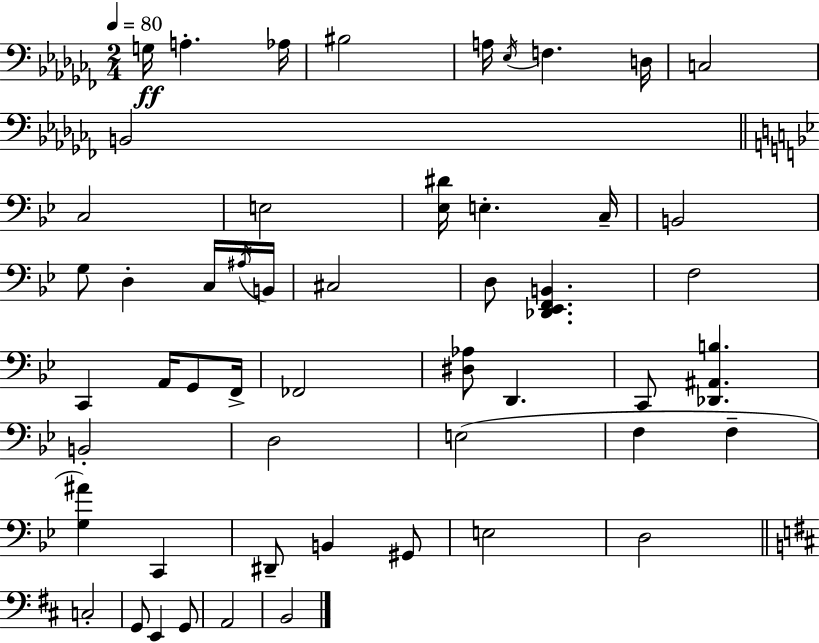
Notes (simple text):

G3/s A3/q. Ab3/s B#3/h A3/s {Eb3/s} F3/q. D3/s C3/h B2/h C3/h E3/h [Eb3,D#4]/s E3/q. C3/s B2/h G3/e D3/q C3/s {A#3/s} B2/s C#3/h D3/e [Db2,Eb2,F2,B2]/q. F3/h C2/q A2/s G2/e F2/s Fb2/h [D#3,Ab3]/e D2/q. C2/e [Db2,A#2,B3]/q. B2/h D3/h E3/h F3/q F3/q [G3,A#4]/q C2/q D#2/e B2/q G#2/e E3/h D3/h C3/h G2/e E2/q G2/e A2/h B2/h